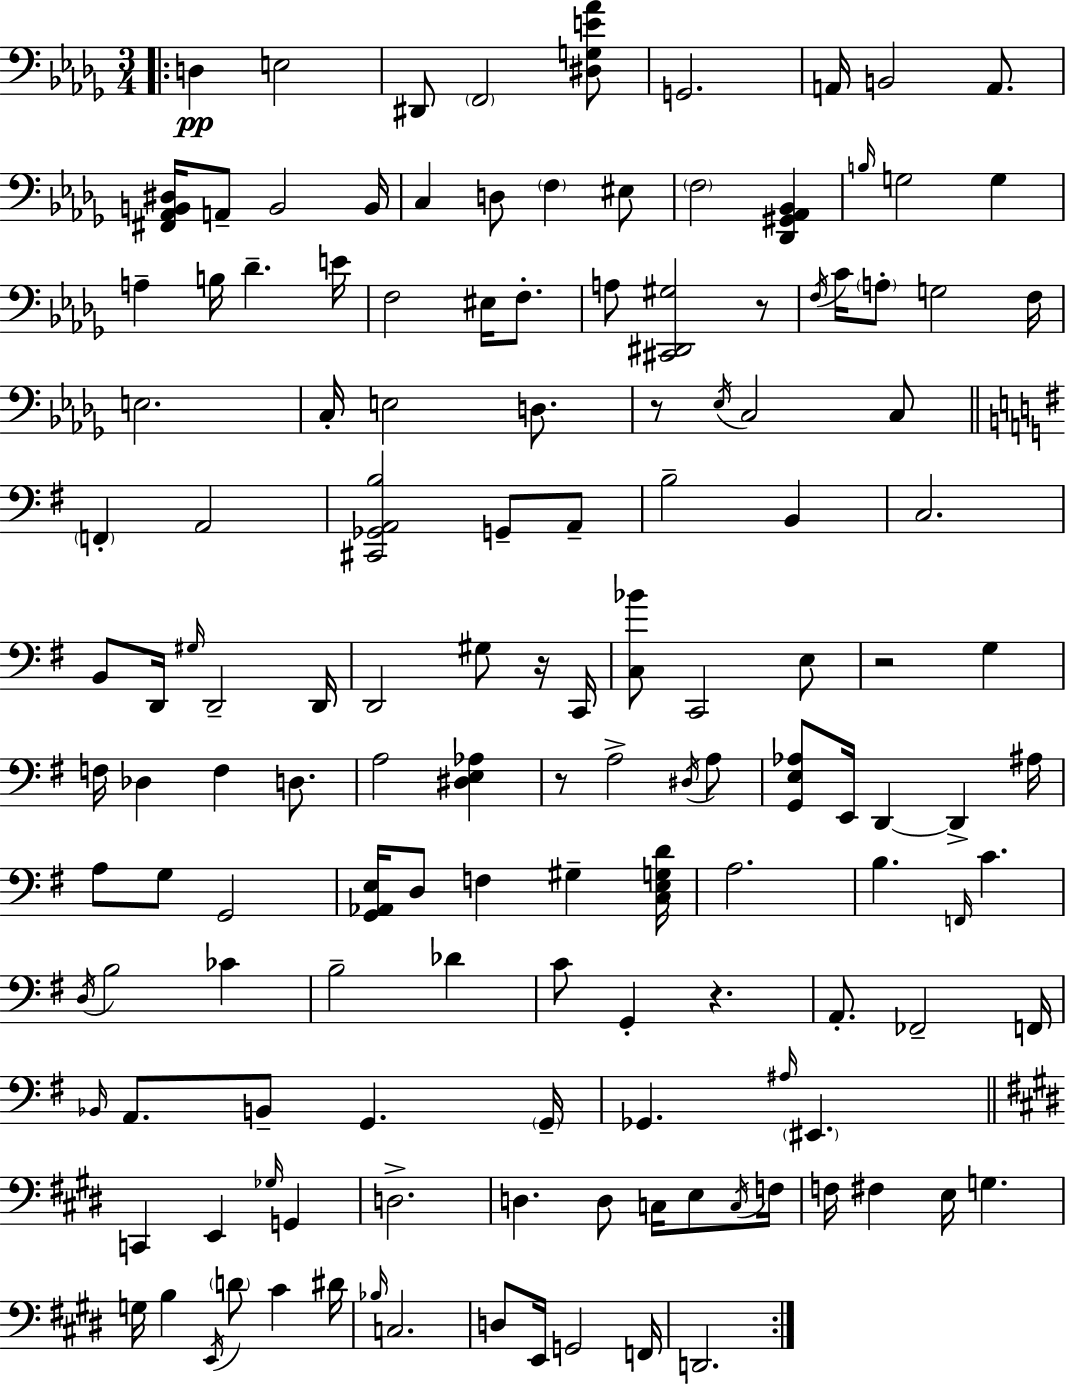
{
  \clef bass
  \numericTimeSignature
  \time 3/4
  \key bes \minor
  \repeat volta 2 { \bar ".|:" d4\pp e2 | dis,8 \parenthesize f,2 <dis g e' aes'>8 | g,2. | a,16 b,2 a,8. | \break <fis, aes, b, dis>16 a,8-- b,2 b,16 | c4 d8 \parenthesize f4 eis8 | \parenthesize f2 <des, gis, aes, bes,>4 | \grace { b16 } g2 g4 | \break a4-- b16 des'4.-- e'16 | f2 eis16 f8.-. | a8 <cis, dis, gis>2 r8 | \acciaccatura { f16 } c'16 \parenthesize a8-. g2 f16 | \break e2. | c16-. e2 d8. | r8 \acciaccatura { ees16 } c2 c8 | \bar "||" \break \key g \major \parenthesize f,4-. a,2 | <cis, ges, a, b>2 g,8-- a,8-- | b2-- b,4 | c2. | \break b,8 d,16 \grace { gis16 } d,2-- d,16 | d,2 gis8 r16 c,16 | <c bes'>8 c,2 e8 | r2 g4 | \break f16 des4 f4 d8. | a2 <dis e aes>4 | r8 a2-> \acciaccatura { dis16 } a8 | <g, e aes>8 e,16 d,4~ d,4-> ais16 | \break a8 g8 g,2 | <g, aes, e>16 d8 f4 gis4-- <c e g d'>16 | a2. | b4. \grace { f,16 } c'4. | \break \acciaccatura { d16 } b2 ces'4 | b2-- des'4 | c'8 g,4-. r4. | a,8.-. fes,2-- f,16 | \break \grace { bes,16 } a,8. b,8-- g,4. \parenthesize g,16-- | ges,4. \grace { ais16 } \parenthesize eis,4. | \bar "||" \break \key e \major c,4 e,4 \grace { ges16 } g,4 | d2.-> | d4. d8 c16 e8 \acciaccatura { c16 } f16 | f16 fis4 e16 g4. | \break g16 b4 \acciaccatura { e,16 } \parenthesize d'8 cis'4 dis'16 | \grace { bes16 } c2. | d8 e,16 g,2 f,16 | d,2. | \break }
}